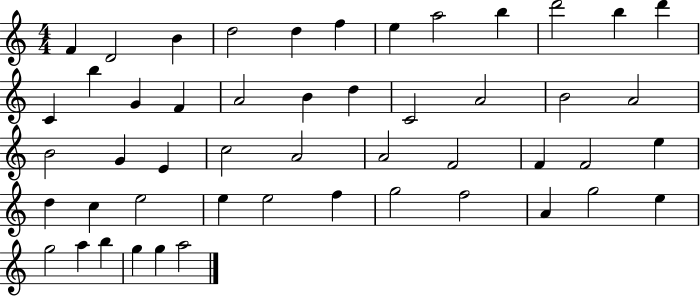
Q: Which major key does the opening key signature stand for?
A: C major